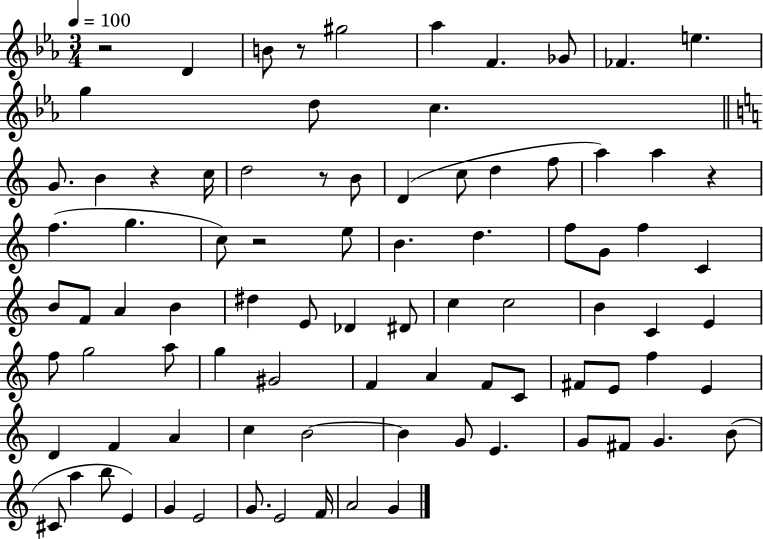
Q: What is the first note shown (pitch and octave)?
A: D4